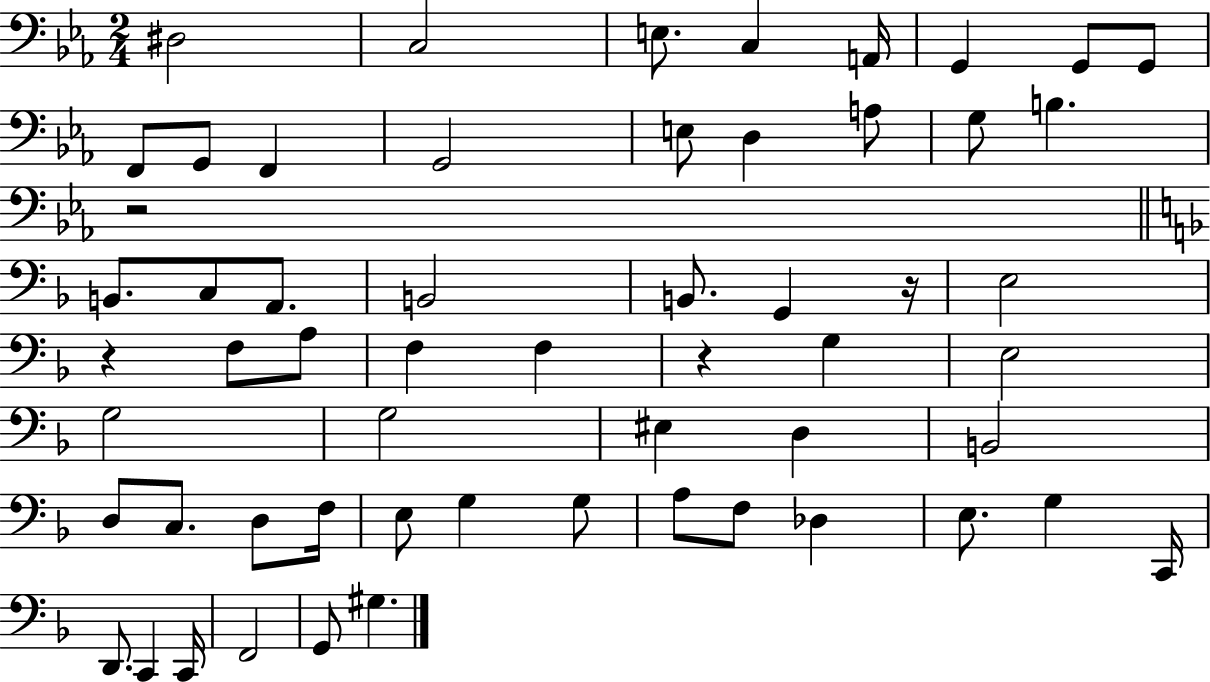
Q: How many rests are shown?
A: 4